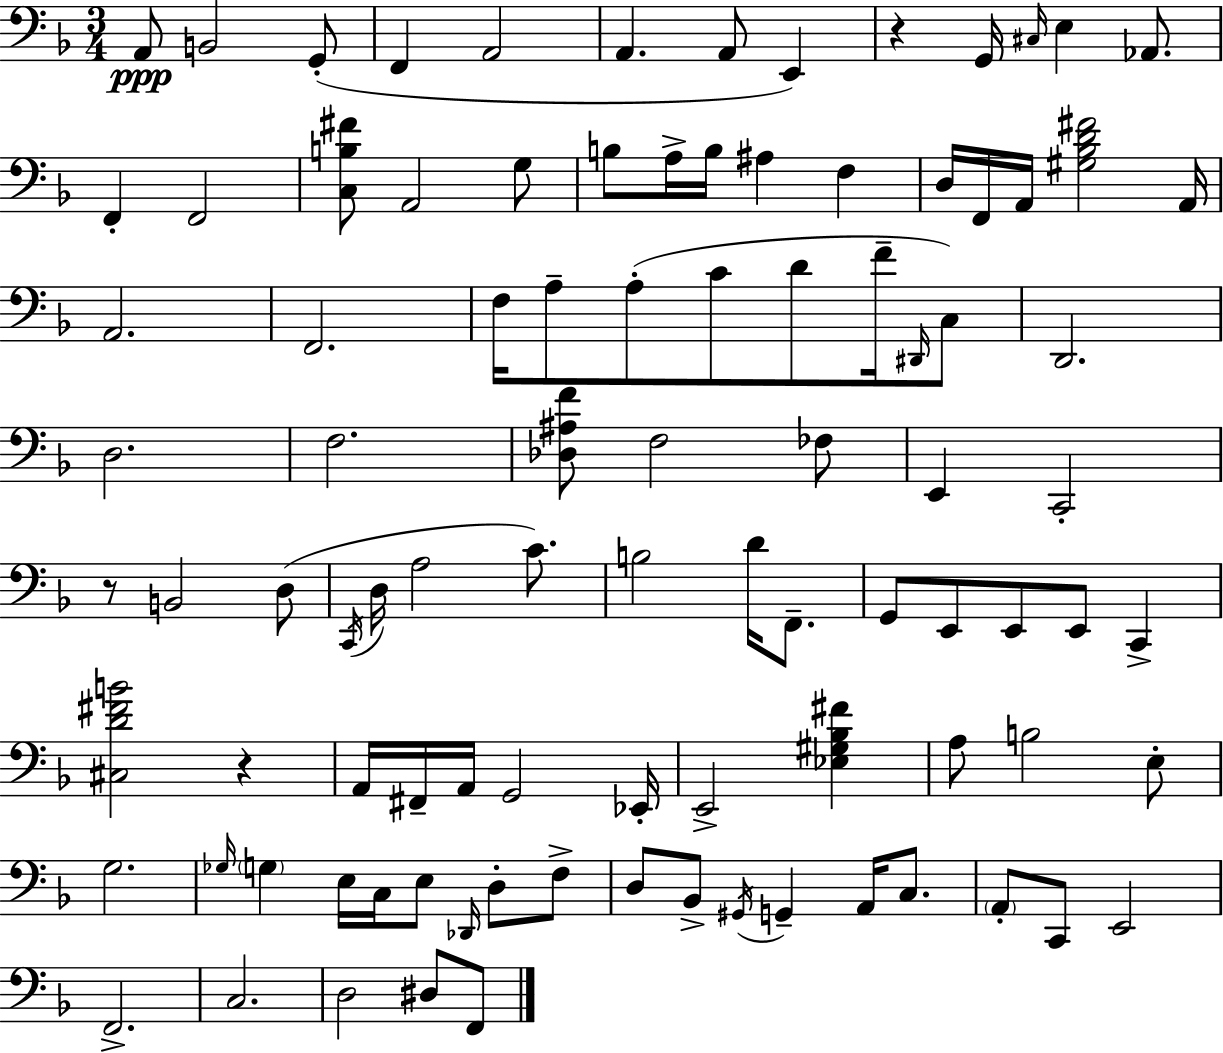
X:1
T:
M:3/4
L:1/8
K:Dm clef=bass
!ppp!A,, =B,,4 (.G,, | F,,2 A,,4 | A,,3 A,, E,,2) | z2 G,,/2 {^C,/2} E,2 _A,,3/2 |
.F,,2 F,,4 | [C,=B,^F] A,,4 G, | =B, !accent!A,/2 =B,/2 ^A,2 F,2 | D,/2 F,,/2 A,,/2 [^G,B,D^F]4 A,,/2 |
A,,6 | F,,6 | F,/2 !tenuto!A, (.A, C D !tenuto!F/2 {^D,,/2} C,) | D,,6 |
D,6 | F,6 | [_D,^A,F] F,4 _F, | E,,2 .C,,4 |
z =B,,4 (D, | {/C,,/2} D,/2 A,4 C3/2) | =B,4 D/2 !tenuto!F,,3/2 | G,, E,, E,, E,, !accent!C,,2 |
[^C,D^F=B]4 z2 | A,,/2 !tenuto!^F,,/2 A,,/2 G,,4 ._E,,/2 | !accent!E,,4 [_E,^G,B,^F]2 | A, =B,4 .E, |
G,6 | {_G,/2} =G,2 E,/2 C,/2 E, {_D,,/2} .=D, !accent!F, | D, !accent!B,, {/^G,,/2} !tenuto!=G,,2 A,,/2 C,3/2 | .A,, C,, E,,4 |
!accent!F,,6 | C,6 | D,4 ^D, F,, |]